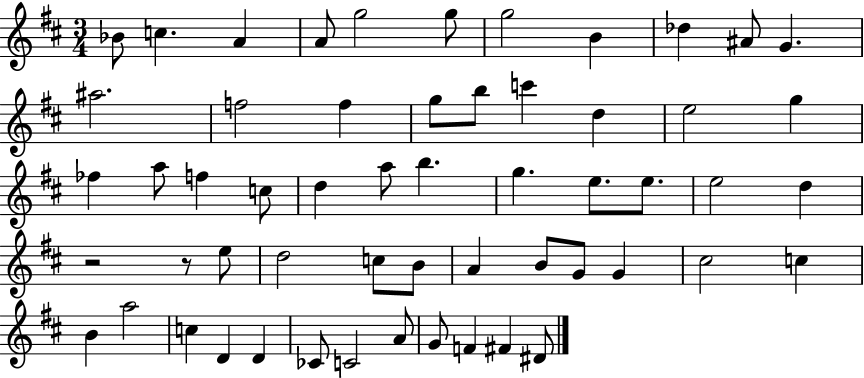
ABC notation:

X:1
T:
M:3/4
L:1/8
K:D
_B =c3 A2 | A g4 g | g4 B2 | _d2 ^A G3 |
^a6 | =f4 =f2 | g b =c'2 d2 | e4 g2 |
_f2 a =f2 =c | d2 a b3 | g3 e3/2 e3/2 | e4 d2 |
z4 z e | d4 =c B | A2 B G G2 | c4 =c2 |
B2 a4 | =c2 D2 D2 | _C =C4 A | G =F2 ^F2 ^D |]